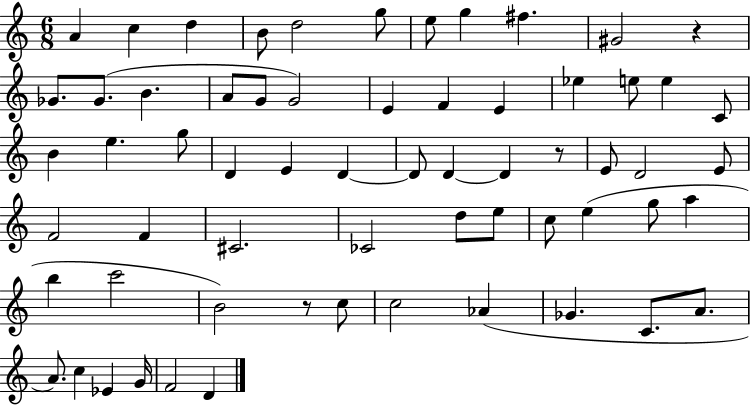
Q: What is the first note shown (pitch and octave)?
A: A4